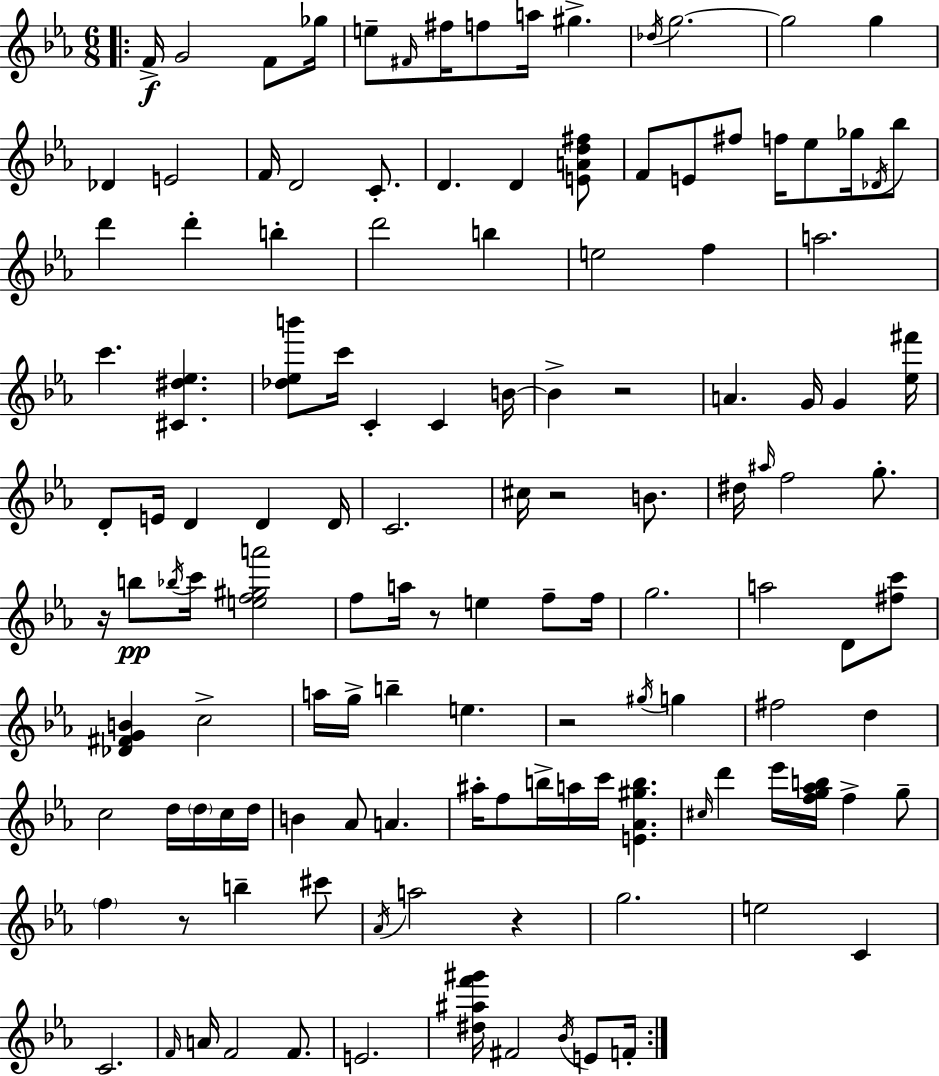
X:1
T:
M:6/8
L:1/8
K:Eb
|: !f!!accent!F/2 G4 F _g/2 | !tenuto!=e {^F/2} ^f/2 =f =a/2 !accent!^g3 | {/_d/2} g6- | g4 g2 |
_D2 =E4 | F/2 D4 .C3/2 | D3 D2 [=E=Ad^f] | F =E ^f =f/2 _e _g/2 {/_D/2} b |
d'2 .d'2 .=b2 | d'4 =b2 | =e4 f2 | =a6 |
c'3 [^C^de]3 | [_de=b'] c'/2 .C2 C2 =B/2- | !accent!=B2 z4 | =A3 G/2 G2 [e^f']/2 |
.D =E/2 D2 D2 D/2 | C6 | ^c/2 z4 =B3/2 | ^d/2 {^a/2} f4 .g3/2 |
z/2 !pp!=b {/_b/2} c'/2 [=ef^g=a']4 | f =a/2 z =e2 !tenuto!f f/2 | g6 | =a4 D [^fc'] |
[_D^FG=B]2 !accent!c4 | =a/2 !accent!g/2 !tenuto!=b2 =e3 | z4 {/^g/2} =g2 | ^f4 d2 |
c4 d/2 d/2 c/2 d/2 | =B2 A =A3 | .^a/2 f !accent!=b/2 =a/2 c'/2 [=E_A^g=b]3 | {^c/2} d'2 e'/2 [fga=b]/2 !accent!f2 !tenuto!g |
f2 z !tenuto!=b2 ^c' | {/A/2} =a4 z2 | g6 | =e4 C2 |
C6 | {F/2} =A/2 F4 F3/2 | =E6 | [^d^af'^g']/2 ^F4 {/B/2} =E .=F/2 :|